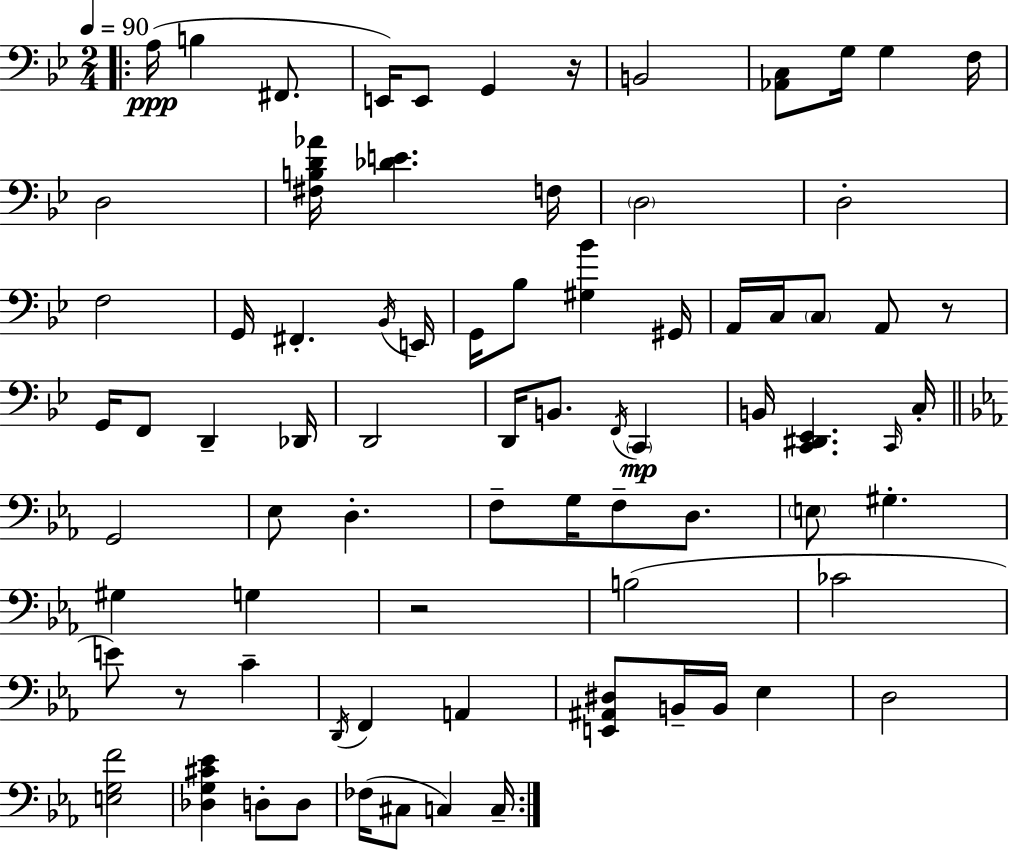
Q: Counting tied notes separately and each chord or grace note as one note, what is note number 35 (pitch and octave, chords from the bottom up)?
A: D2